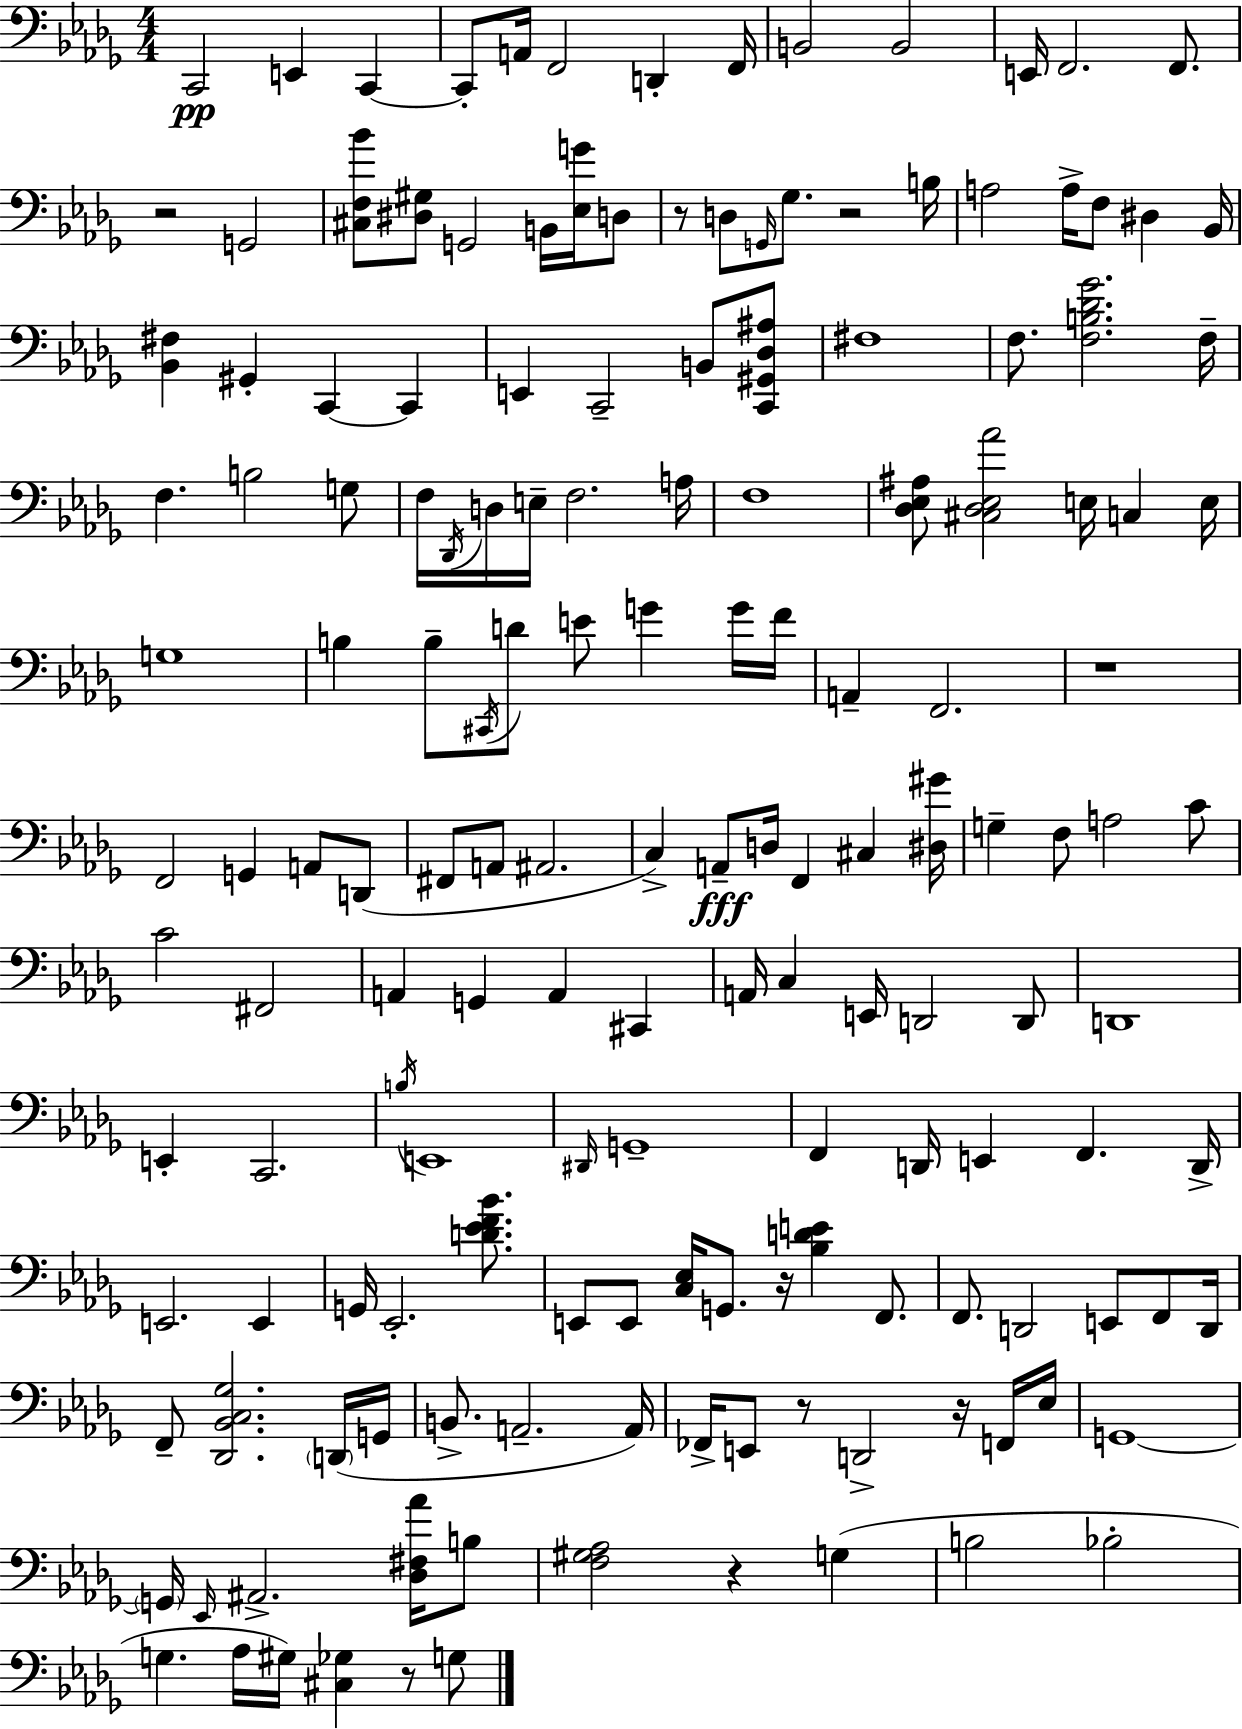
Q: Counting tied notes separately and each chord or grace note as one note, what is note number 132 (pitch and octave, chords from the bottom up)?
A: E2